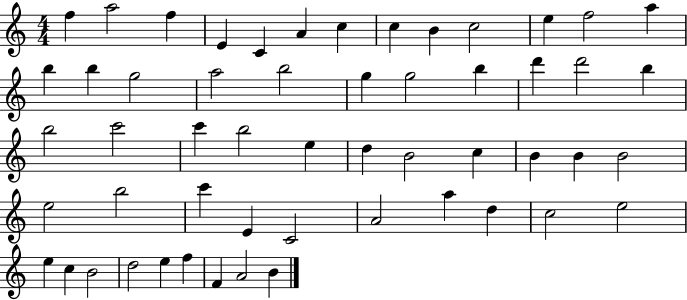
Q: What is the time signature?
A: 4/4